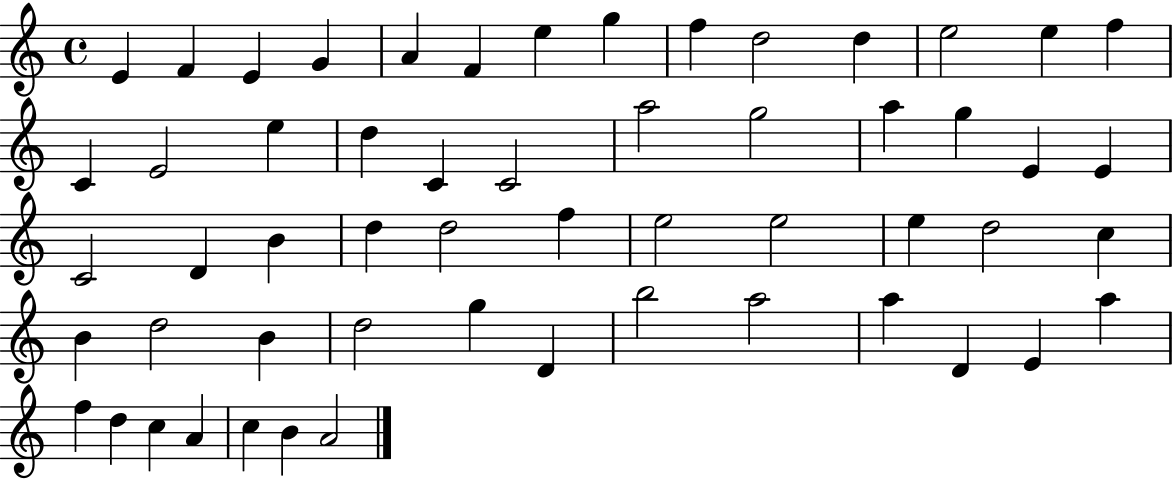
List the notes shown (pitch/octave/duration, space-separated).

E4/q F4/q E4/q G4/q A4/q F4/q E5/q G5/q F5/q D5/h D5/q E5/h E5/q F5/q C4/q E4/h E5/q D5/q C4/q C4/h A5/h G5/h A5/q G5/q E4/q E4/q C4/h D4/q B4/q D5/q D5/h F5/q E5/h E5/h E5/q D5/h C5/q B4/q D5/h B4/q D5/h G5/q D4/q B5/h A5/h A5/q D4/q E4/q A5/q F5/q D5/q C5/q A4/q C5/q B4/q A4/h